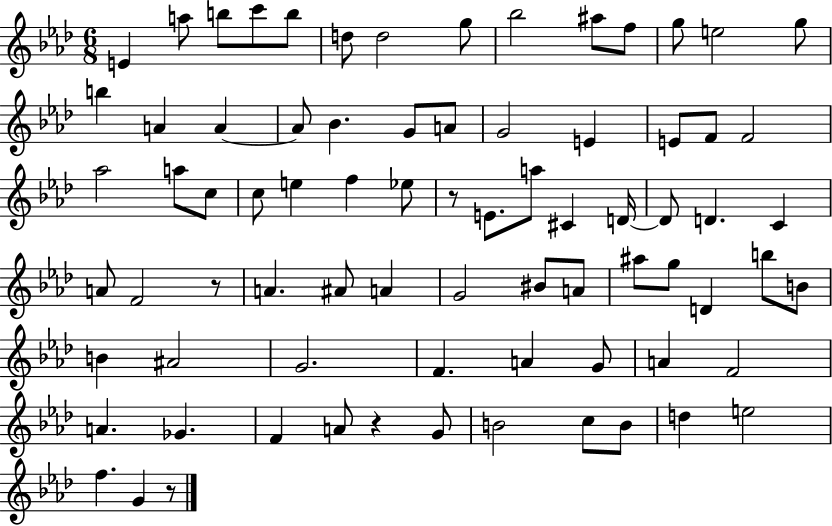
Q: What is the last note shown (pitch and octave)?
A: G4